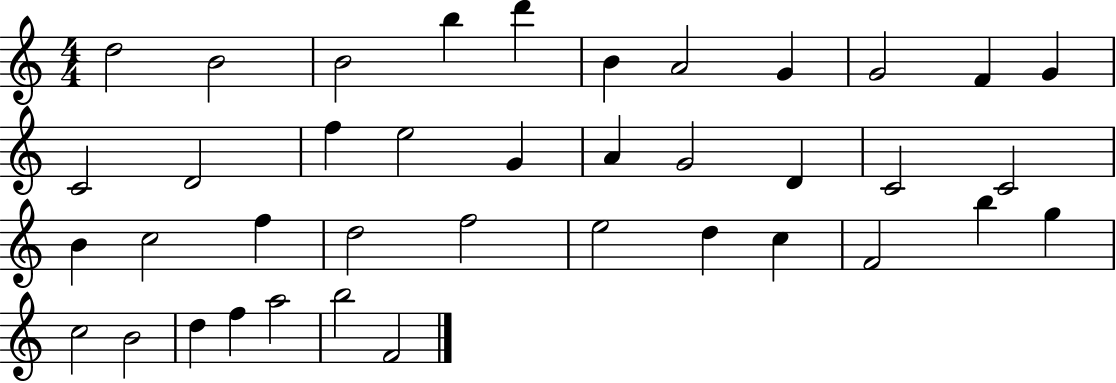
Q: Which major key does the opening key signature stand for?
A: C major